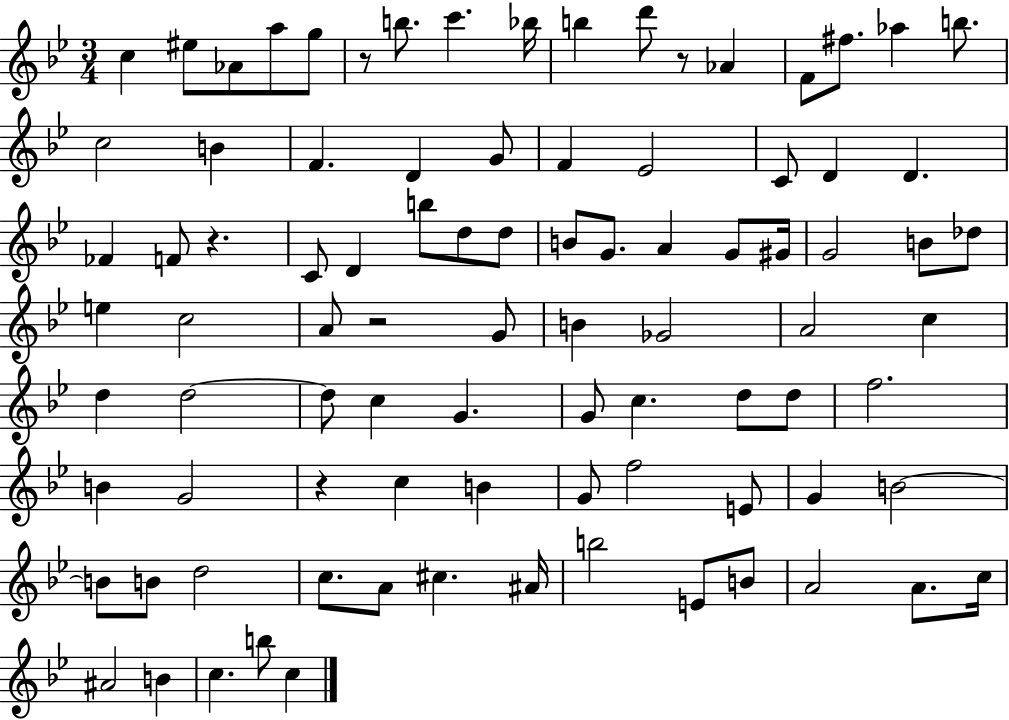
C5/q E#5/e Ab4/e A5/e G5/e R/e B5/e. C6/q. Bb5/s B5/q D6/e R/e Ab4/q F4/e F#5/e. Ab5/q B5/e. C5/h B4/q F4/q. D4/q G4/e F4/q Eb4/h C4/e D4/q D4/q. Fb4/q F4/e R/q. C4/e D4/q B5/e D5/e D5/e B4/e G4/e. A4/q G4/e G#4/s G4/h B4/e Db5/e E5/q C5/h A4/e R/h G4/e B4/q Gb4/h A4/h C5/q D5/q D5/h D5/e C5/q G4/q. G4/e C5/q. D5/e D5/e F5/h. B4/q G4/h R/q C5/q B4/q G4/e F5/h E4/e G4/q B4/h B4/e B4/e D5/h C5/e. A4/e C#5/q. A#4/s B5/h E4/e B4/e A4/h A4/e. C5/s A#4/h B4/q C5/q. B5/e C5/q